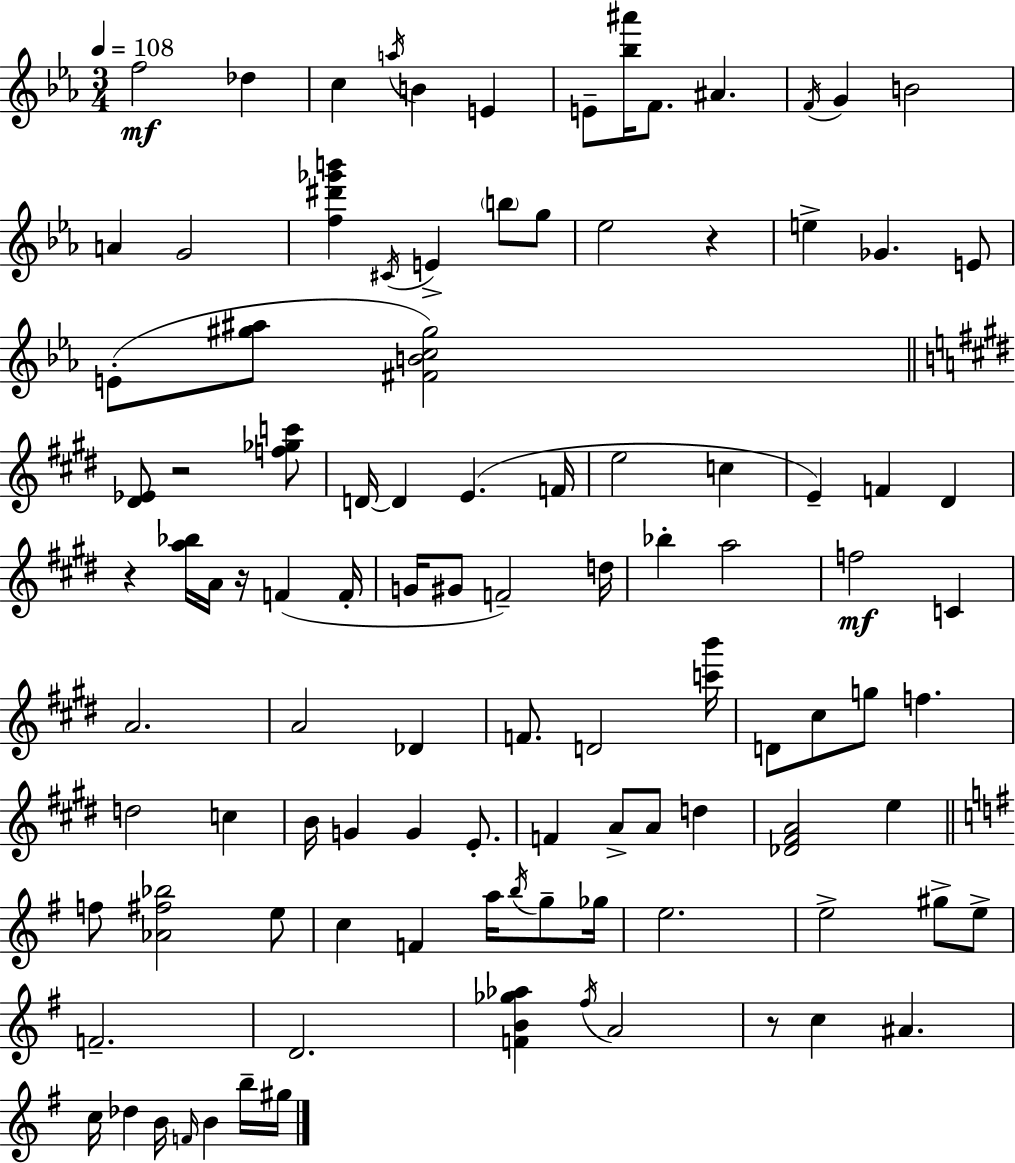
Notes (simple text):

F5/h Db5/q C5/q {A5/s} B4/q E4/q E4/e [Bb5,A#6]/s F4/e. A#4/q. {F4/s} G4/q B4/h A4/q G4/h [F5,D#6,Gb6,B6]/q {C#4/s} E4/q B5/e G5/e Eb5/h R/q E5/q Gb4/q. E4/e E4/e [G#5,A#5]/e [F#4,B4,C5,G#5]/h [D#4,Eb4]/e R/h [F5,Gb5,C6]/e D4/s D4/q E4/q. F4/s E5/h C5/q E4/q F4/q D#4/q R/q [A5,Bb5]/s A4/s R/s F4/q F4/s G4/s G#4/e F4/h D5/s Bb5/q A5/h F5/h C4/q A4/h. A4/h Db4/q F4/e. D4/h [C6,B6]/s D4/e C#5/e G5/e F5/q. D5/h C5/q B4/s G4/q G4/q E4/e. F4/q A4/e A4/e D5/q [Db4,F#4,A4]/h E5/q F5/e [Ab4,F#5,Bb5]/h E5/e C5/q F4/q A5/s {B5/s} G5/e Gb5/s E5/h. E5/h G#5/e E5/e F4/h. D4/h. [F4,B4,Gb5,Ab5]/q {F#5/s} A4/h R/e C5/q A#4/q. C5/s Db5/q B4/s {F4/s} B4/q B5/s G#5/s